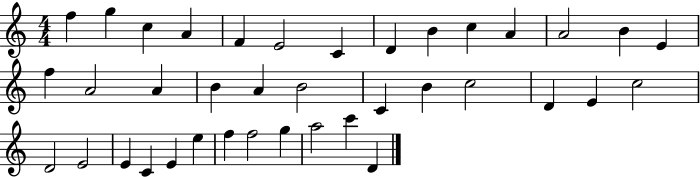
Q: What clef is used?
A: treble